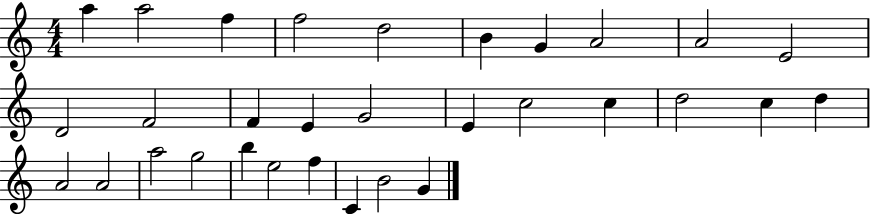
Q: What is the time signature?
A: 4/4